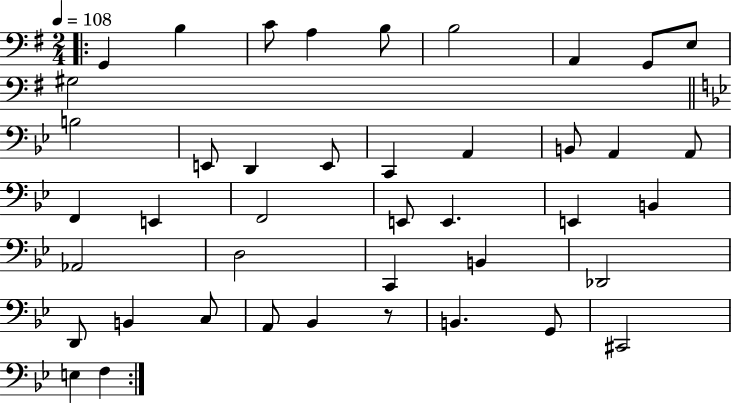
X:1
T:
M:2/4
L:1/8
Q:1/4=108
K:G clef=bass
|: G,,2 B,2 | C A,2 B, | B,4 | A,,2 G,, E, |
^G,4 ||
K:Gm clef=bass
=B,4 | =E,, D,,2 =E,, | C,,2 A,,2 | =B,, A,,2 A,, |
F,,2 =E,,2 | F,,4 | =E,, =E,,3 | =E,,2 =B,,2 |
_A,,4 | D,4 | C,,2 =B,,2 | _D,,4 |
D,, =B,,2 C, | A,, B,,2 z | =B,,3 G,, | ^C,,4 |
=E,2 F,2 :|